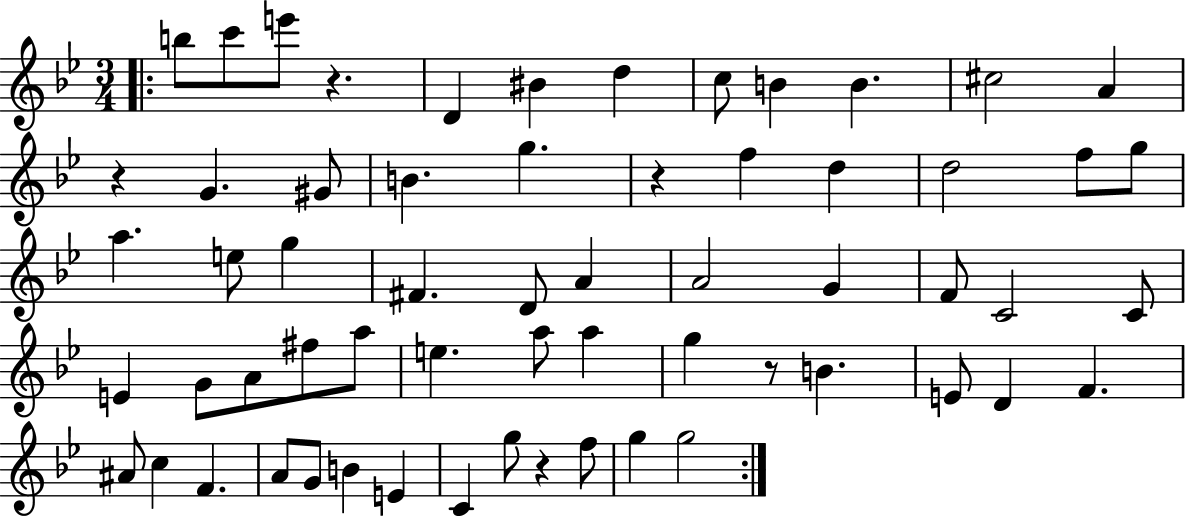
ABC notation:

X:1
T:
M:3/4
L:1/8
K:Bb
|: =b c' =e' z3 | D2 ^B2 d2 | c =B2 =B3 | ^c4 A2 |
z2 G3 ^G | =B3 g3 | z2 f2 d2 | d4 f g |
a3 =e g2 | ^F3 D A2 | A4 G2 | F C4 C |
=E2 G A ^f a | =e3 a a2 | g2 z =B3 | =E D2 F3 |
^A c2 F3 | A G =B2 =E2 | C2 g z2 f | g2 g4 :|